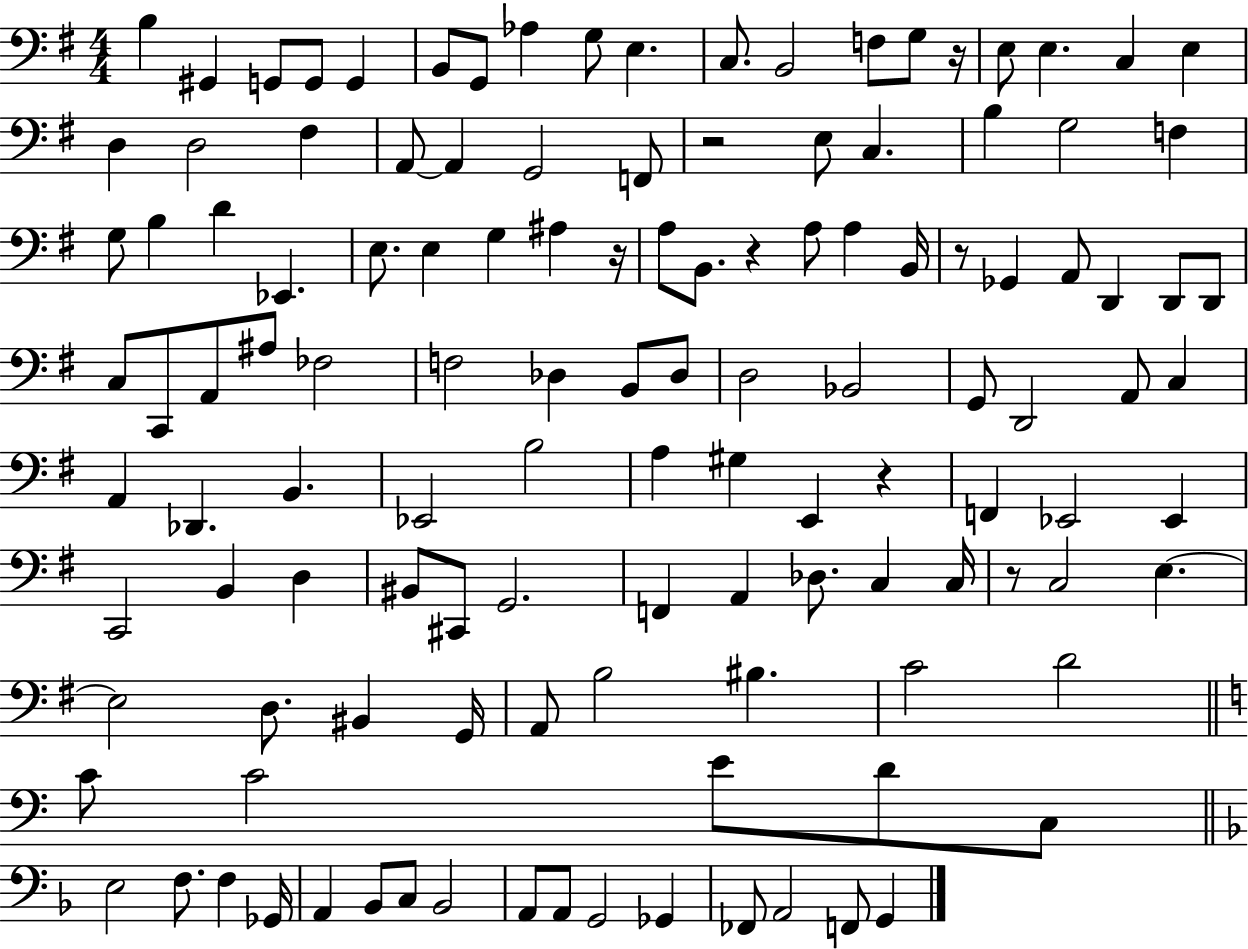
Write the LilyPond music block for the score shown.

{
  \clef bass
  \numericTimeSignature
  \time 4/4
  \key g \major
  b4 gis,4 g,8 g,8 g,4 | b,8 g,8 aes4 g8 e4. | c8. b,2 f8 g8 r16 | e8 e4. c4 e4 | \break d4 d2 fis4 | a,8~ a,4 g,2 f,8 | r2 e8 c4. | b4 g2 f4 | \break g8 b4 d'4 ees,4. | e8. e4 g4 ais4 r16 | a8 b,8. r4 a8 a4 b,16 | r8 ges,4 a,8 d,4 d,8 d,8 | \break c8 c,8 a,8 ais8 fes2 | f2 des4 b,8 des8 | d2 bes,2 | g,8 d,2 a,8 c4 | \break a,4 des,4. b,4. | ees,2 b2 | a4 gis4 e,4 r4 | f,4 ees,2 ees,4 | \break c,2 b,4 d4 | bis,8 cis,8 g,2. | f,4 a,4 des8. c4 c16 | r8 c2 e4.~ | \break e2 d8. bis,4 g,16 | a,8 b2 bis4. | c'2 d'2 | \bar "||" \break \key c \major c'8 c'2 e'8 d'8 c8 | \bar "||" \break \key d \minor e2 f8. f4 ges,16 | a,4 bes,8 c8 bes,2 | a,8 a,8 g,2 ges,4 | fes,8 a,2 f,8 g,4 | \break \bar "|."
}